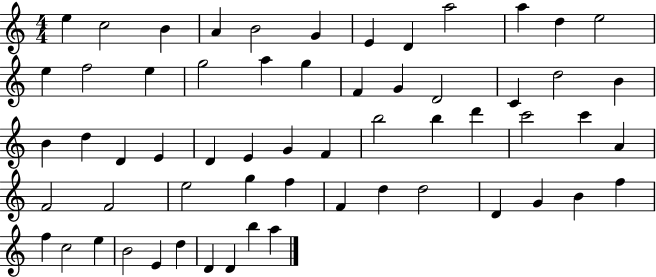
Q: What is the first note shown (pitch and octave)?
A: E5